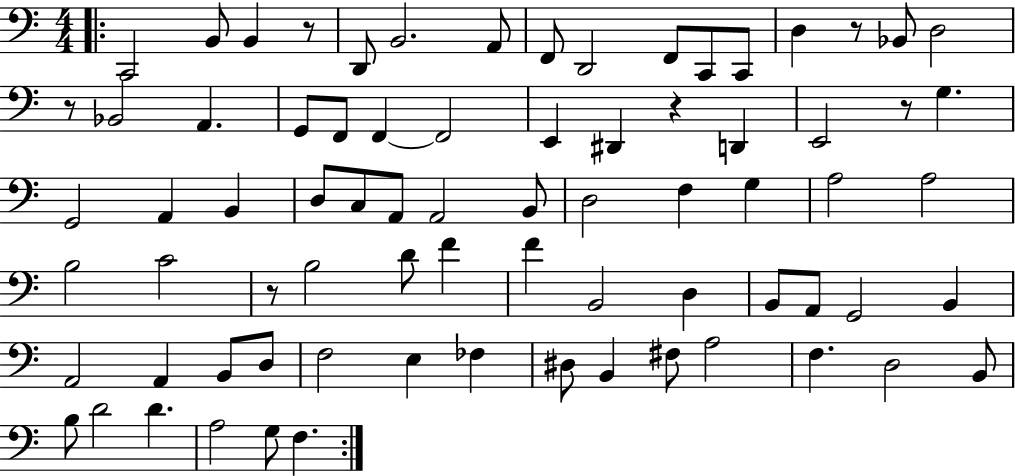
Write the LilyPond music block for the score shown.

{
  \clef bass
  \numericTimeSignature
  \time 4/4
  \key c \major
  \repeat volta 2 { \bar ".|:" c,2 b,8 b,4 r8 | d,8 b,2. a,8 | f,8 d,2 f,8 c,8 c,8 | d4 r8 bes,8 d2 | \break r8 bes,2 a,4. | g,8 f,8 f,4~ f,2 | e,4 dis,4 r4 d,4 | e,2 r8 g4. | \break g,2 a,4 b,4 | d8 c8 a,8 a,2 b,8 | d2 f4 g4 | a2 a2 | \break b2 c'2 | r8 b2 d'8 f'4 | f'4 b,2 d4 | b,8 a,8 g,2 b,4 | \break a,2 a,4 b,8 d8 | f2 e4 fes4 | dis8 b,4 fis8 a2 | f4. d2 b,8 | \break b8 d'2 d'4. | a2 g8 f4. | }
}